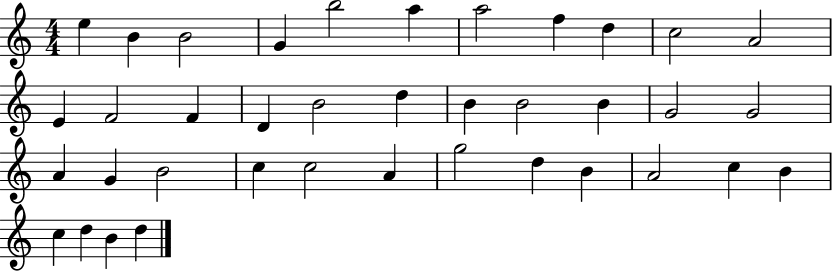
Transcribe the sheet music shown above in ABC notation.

X:1
T:
M:4/4
L:1/8
K:C
e2 B2 B4 | G2 b4 a2 | a4 f2 d2 | c4 A4 |
E2 F4 F2 | D2 B4 d2 | B2 B4 B2 | G4 G4 |
A2 G2 B4 | c2 c4 A2 | g4 d2 B2 | A4 c2 B2 |
c2 d2 B2 d2 |]